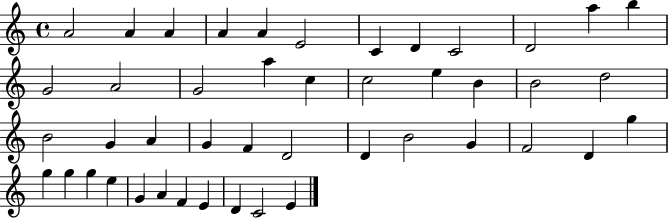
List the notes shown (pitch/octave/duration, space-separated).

A4/h A4/q A4/q A4/q A4/q E4/h C4/q D4/q C4/h D4/h A5/q B5/q G4/h A4/h G4/h A5/q C5/q C5/h E5/q B4/q B4/h D5/h B4/h G4/q A4/q G4/q F4/q D4/h D4/q B4/h G4/q F4/h D4/q G5/q G5/q G5/q G5/q E5/q G4/q A4/q F4/q E4/q D4/q C4/h E4/q